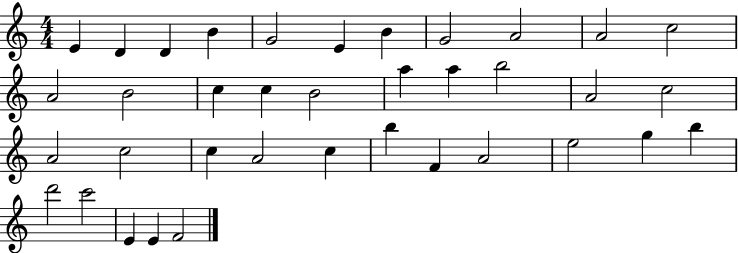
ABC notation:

X:1
T:
M:4/4
L:1/8
K:C
E2 D2 D2 B2 | G4 E2 B2 | G4 A4 | A4 c4 |
A4 B4 | c2 c2 B4 | a2 a2 b4 | A4 c4 |
A4 c4 | c2 A4 c2 | b2 F2 A4 | e4 g2 b2 |
d'4 c'4 | E2 E2 F4 |]